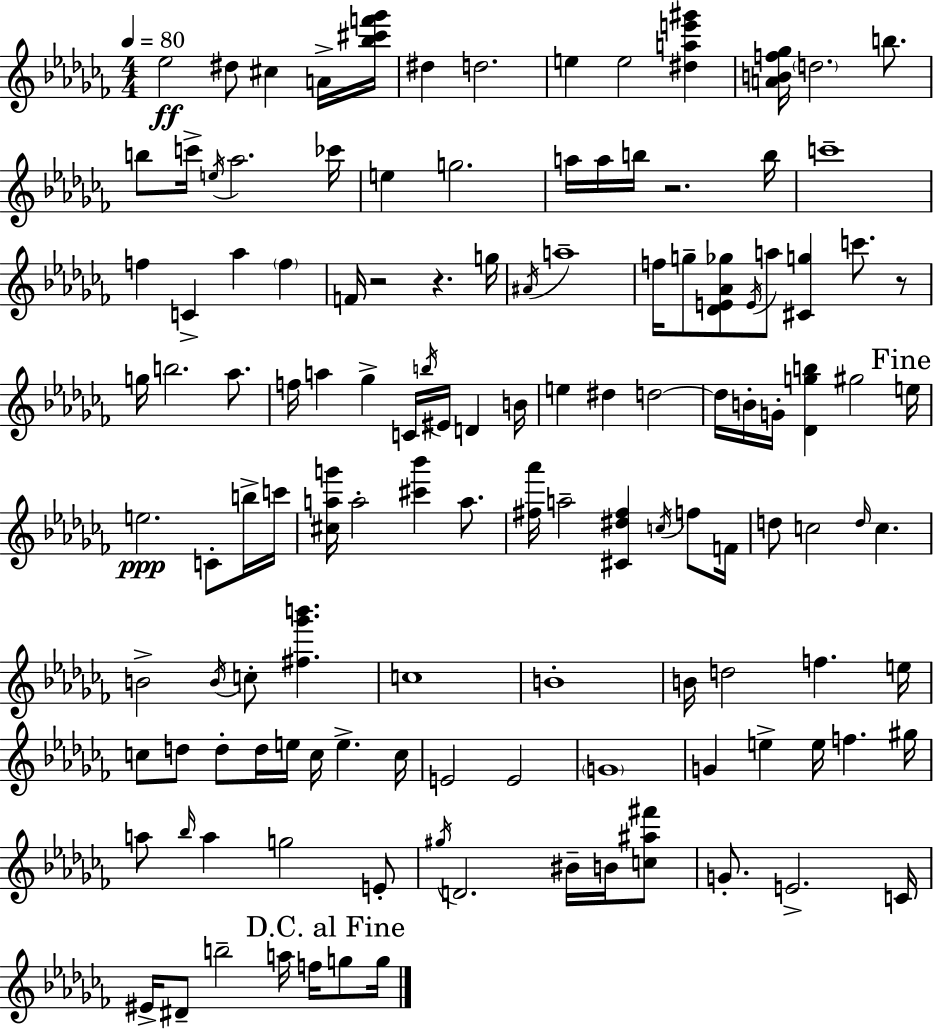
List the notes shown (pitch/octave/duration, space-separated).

Eb5/h D#5/e C#5/q A4/s [Bb5,C#6,F6,Gb6]/s D#5/q D5/h. E5/q E5/h [D#5,A5,E6,G#6]/q [A4,B4,F5,Gb5]/s D5/h. B5/e. B5/e C6/s {E5/s} Ab5/h. Cb6/s E5/q G5/h. A5/s A5/s B5/s R/h. B5/s C6/w F5/q C4/q Ab5/q F5/q F4/s R/h R/q. G5/s {A#4/s} A5/w F5/s G5/e [Db4,E4,Ab4,Gb5]/e {E4/s} A5/e [C#4,G5]/q C6/e. R/e G5/s B5/h. Ab5/e. F5/s A5/q Gb5/q C4/s {B5/s} E#4/s D4/q B4/s E5/q D#5/q D5/h D5/s B4/s G4/s [Db4,G5,B5]/q G#5/h E5/s E5/h. C4/e B5/s C6/s [C#5,A5,G6]/s A5/h [C#6,Bb6]/q A5/e. [F#5,Ab6]/s A5/h [C#4,D#5,F#5]/q {C5/s} F5/e F4/s D5/e C5/h {D5/s} C5/q. B4/h {B4/s} C5/e [F#5,Gb6,B6]/q. C5/w B4/w B4/s D5/h F5/q. E5/s C5/e D5/e D5/e D5/s E5/s C5/s E5/q. C5/s E4/h E4/h G4/w G4/q E5/q E5/s F5/q. G#5/s A5/e {Bb5/s} A5/q G5/h E4/e {G#5/s} D4/h. B#4/s B4/s [C5,A#5,F#6]/e G4/e. E4/h. C4/s E#4/s D#4/e B5/h A5/s F5/s G5/e G5/s